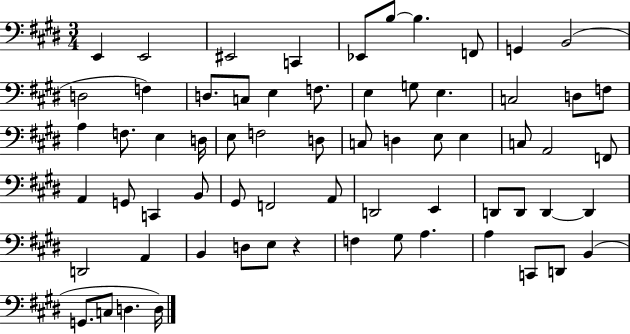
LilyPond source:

{
  \clef bass
  \numericTimeSignature
  \time 3/4
  \key e \major
  e,4 e,2 | eis,2 c,4 | ees,8 b8~ b4. f,8 | g,4 b,2( | \break d2 f4) | d8. c8 e4 f8. | e4 g8 e4. | c2 d8 f8 | \break a4 f8. e4 d16 | e8 f2 d8 | c8 d4 e8 e4 | c8 a,2 f,8 | \break a,4 g,8 c,4 b,8 | gis,8 f,2 a,8 | d,2 e,4 | d,8 d,8 d,4~ d,4 | \break d,2 a,4 | b,4 d8 e8 r4 | f4 gis8 a4. | a4 c,8 d,8 b,4( | \break g,8. c8 d4. d16) | \bar "|."
}